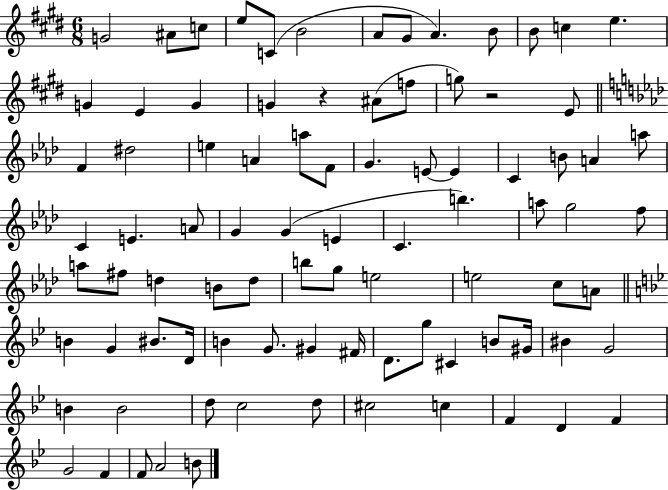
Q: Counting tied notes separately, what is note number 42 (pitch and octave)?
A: B5